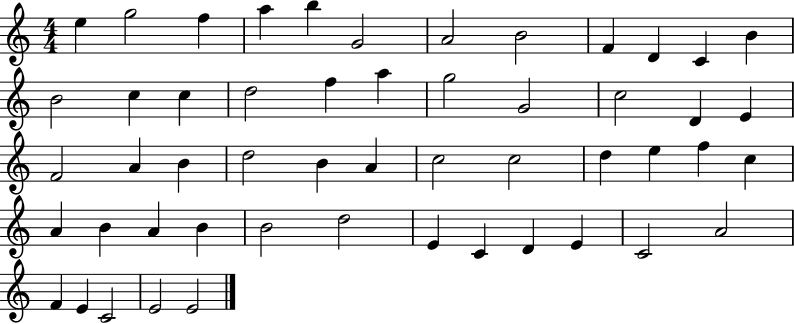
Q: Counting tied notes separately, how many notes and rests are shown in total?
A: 52